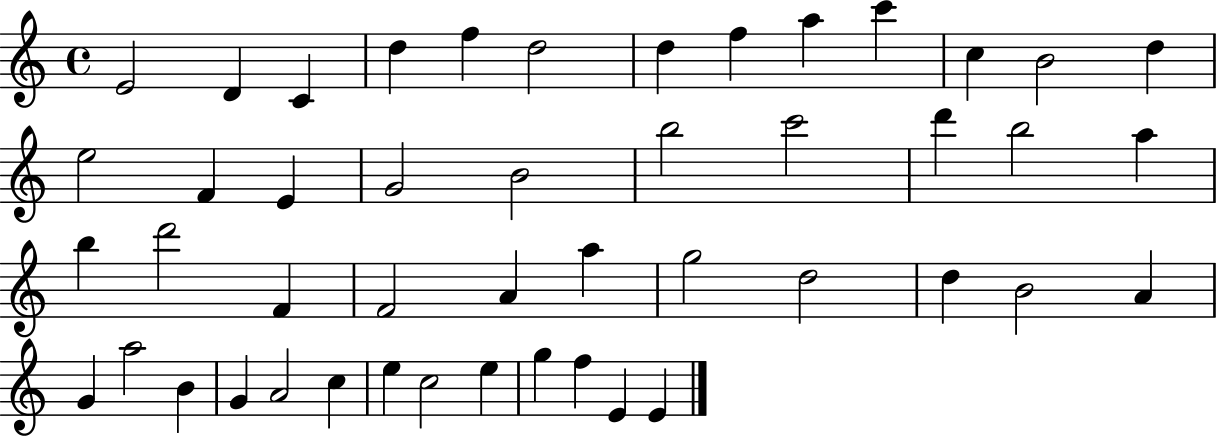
E4/h D4/q C4/q D5/q F5/q D5/h D5/q F5/q A5/q C6/q C5/q B4/h D5/q E5/h F4/q E4/q G4/h B4/h B5/h C6/h D6/q B5/h A5/q B5/q D6/h F4/q F4/h A4/q A5/q G5/h D5/h D5/q B4/h A4/q G4/q A5/h B4/q G4/q A4/h C5/q E5/q C5/h E5/q G5/q F5/q E4/q E4/q